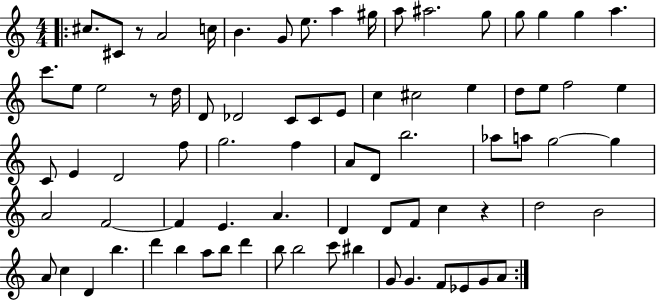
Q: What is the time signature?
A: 4/4